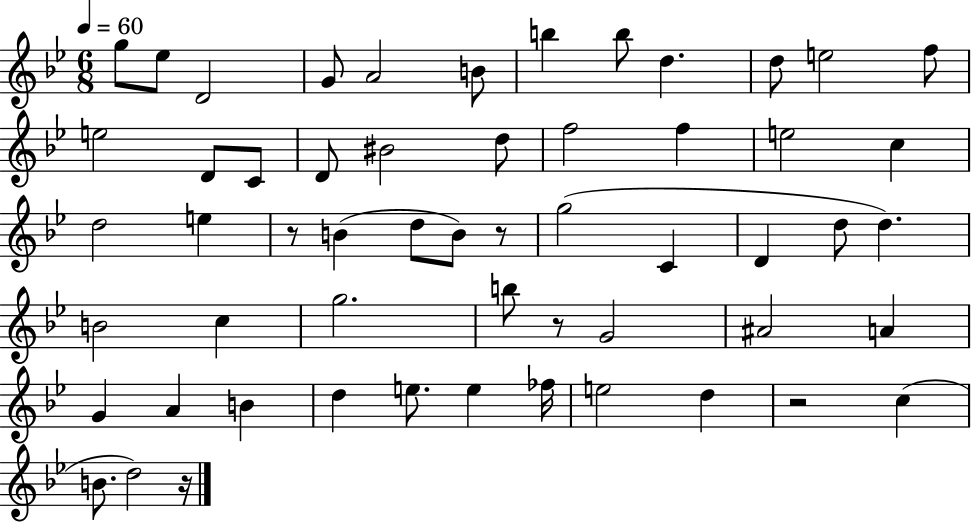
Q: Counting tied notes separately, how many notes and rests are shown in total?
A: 56